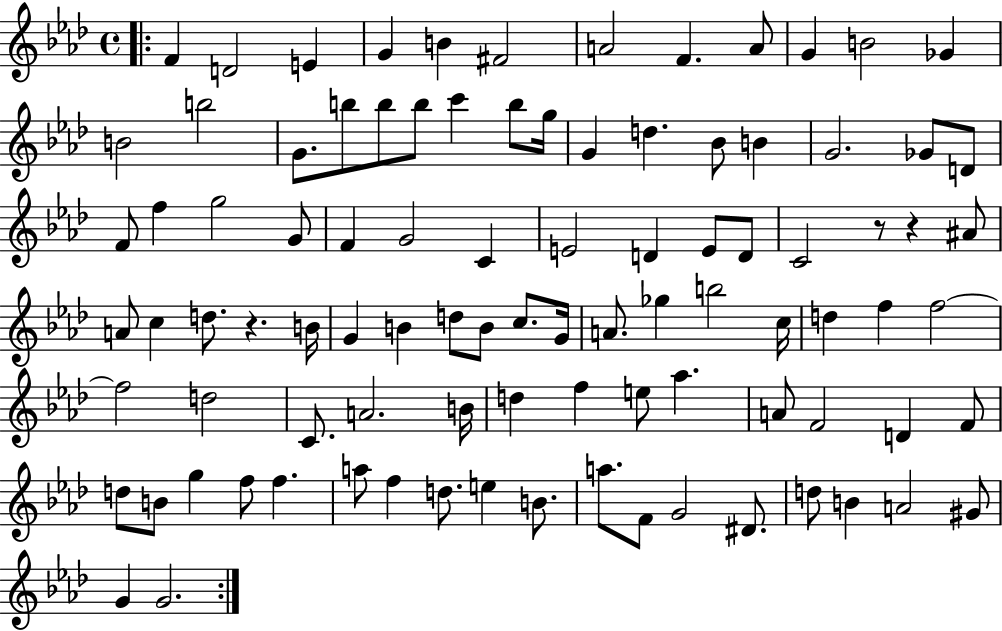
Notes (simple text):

F4/q D4/h E4/q G4/q B4/q F#4/h A4/h F4/q. A4/e G4/q B4/h Gb4/q B4/h B5/h G4/e. B5/e B5/e B5/e C6/q B5/e G5/s G4/q D5/q. Bb4/e B4/q G4/h. Gb4/e D4/e F4/e F5/q G5/h G4/e F4/q G4/h C4/q E4/h D4/q E4/e D4/e C4/h R/e R/q A#4/e A4/e C5/q D5/e. R/q. B4/s G4/q B4/q D5/e B4/e C5/e. G4/s A4/e. Gb5/q B5/h C5/s D5/q F5/q F5/h F5/h D5/h C4/e. A4/h. B4/s D5/q F5/q E5/e Ab5/q. A4/e F4/h D4/q F4/e D5/e B4/e G5/q F5/e F5/q. A5/e F5/q D5/e. E5/q B4/e. A5/e. F4/e G4/h D#4/e. D5/e B4/q A4/h G#4/e G4/q G4/h.